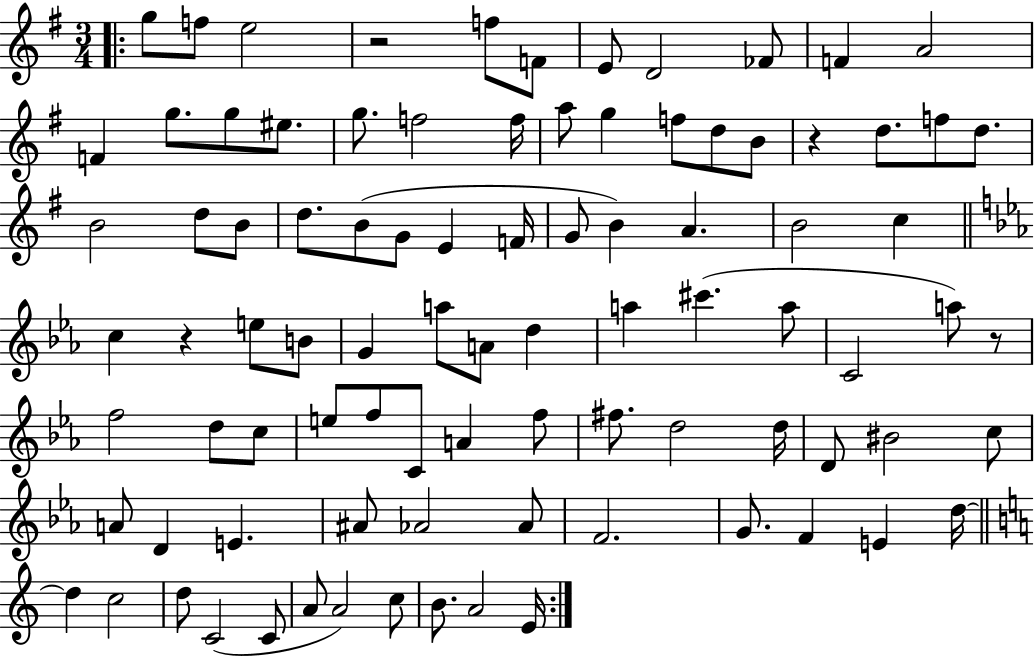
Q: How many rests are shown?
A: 4